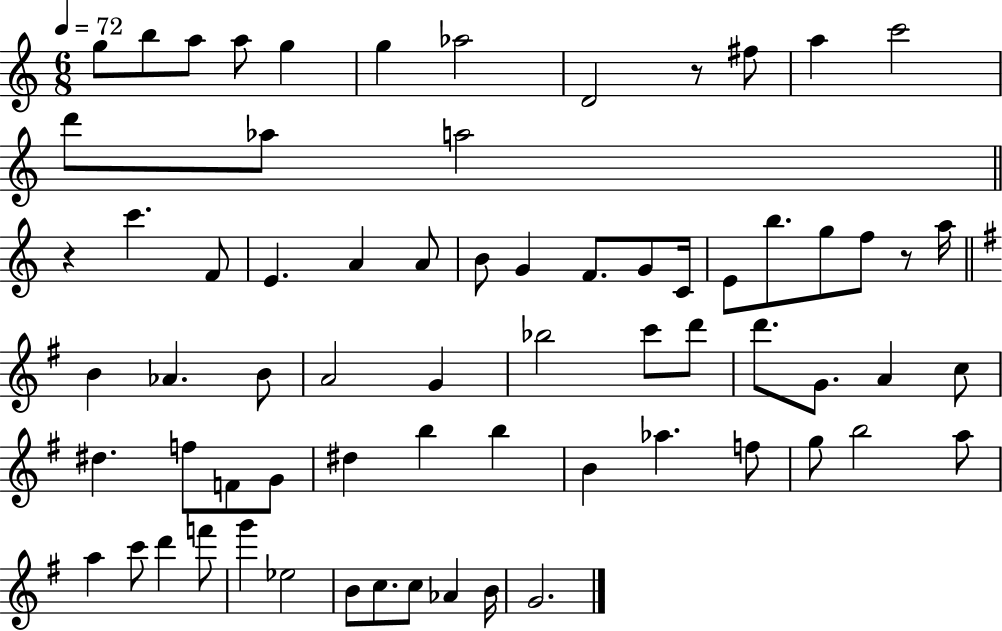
{
  \clef treble
  \numericTimeSignature
  \time 6/8
  \key c \major
  \tempo 4 = 72
  g''8 b''8 a''8 a''8 g''4 | g''4 aes''2 | d'2 r8 fis''8 | a''4 c'''2 | \break d'''8 aes''8 a''2 | \bar "||" \break \key a \minor r4 c'''4. f'8 | e'4. a'4 a'8 | b'8 g'4 f'8. g'8 c'16 | e'8 b''8. g''8 f''8 r8 a''16 | \break \bar "||" \break \key g \major b'4 aes'4. b'8 | a'2 g'4 | bes''2 c'''8 d'''8 | d'''8. g'8. a'4 c''8 | \break dis''4. f''8 f'8 g'8 | dis''4 b''4 b''4 | b'4 aes''4. f''8 | g''8 b''2 a''8 | \break a''4 c'''8 d'''4 f'''8 | g'''4 ees''2 | b'8 c''8. c''8 aes'4 b'16 | g'2. | \break \bar "|."
}